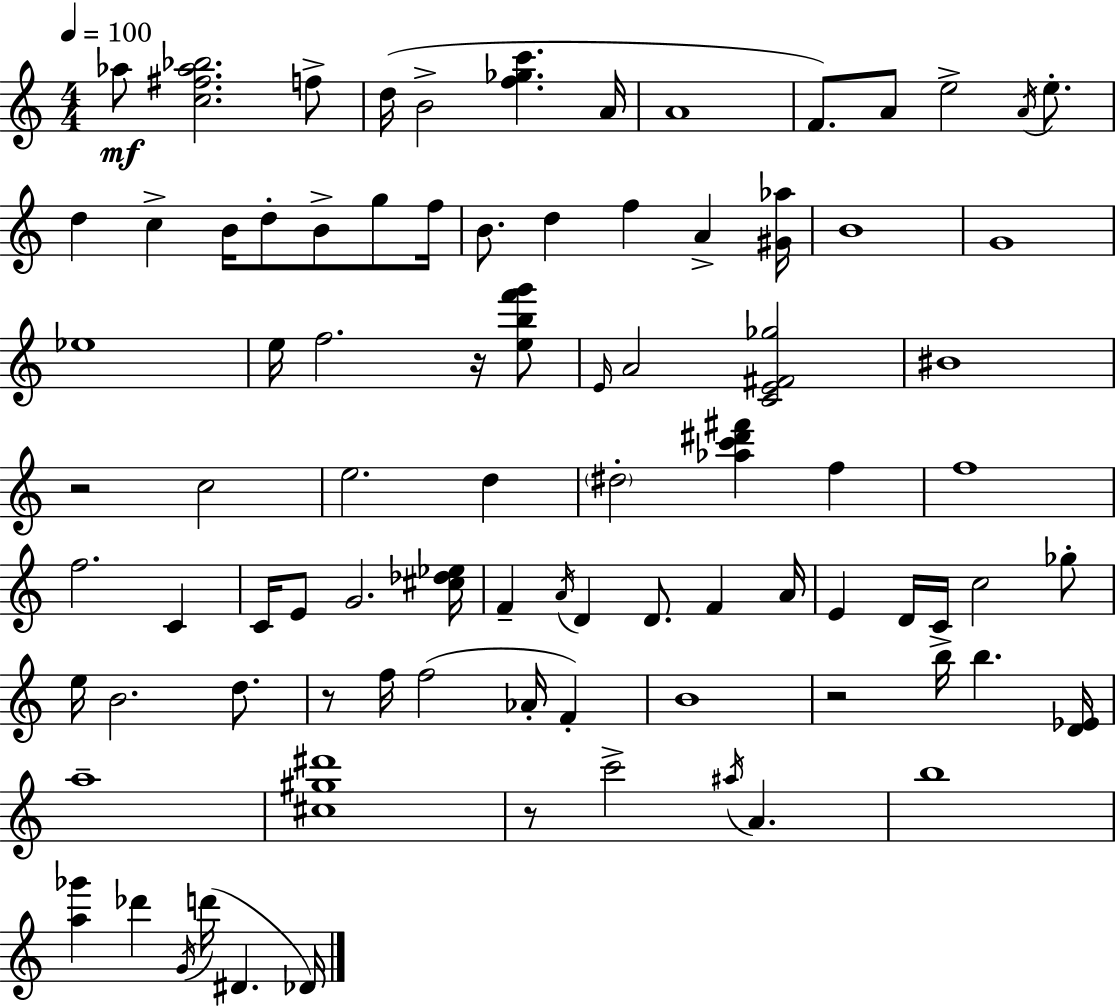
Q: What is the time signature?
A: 4/4